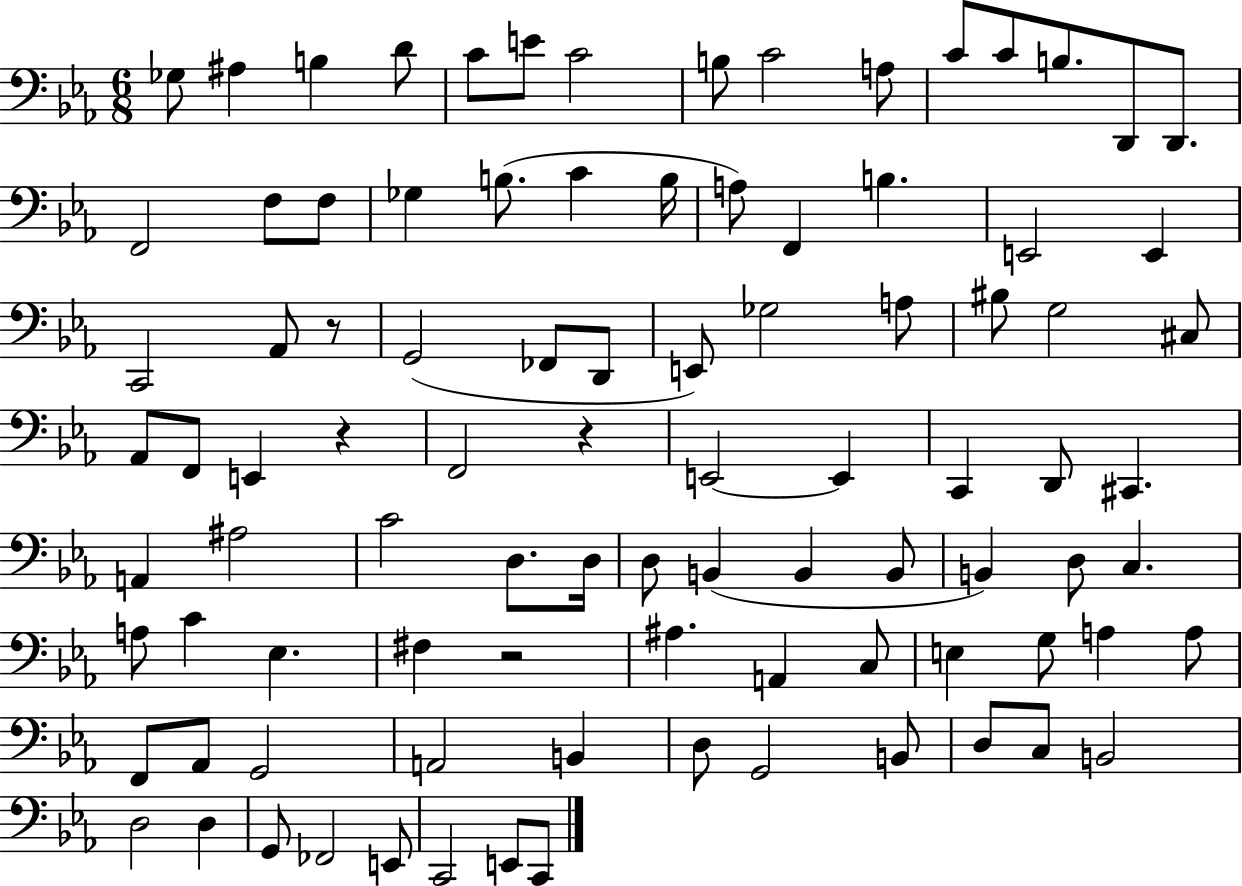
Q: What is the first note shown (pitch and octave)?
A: Gb3